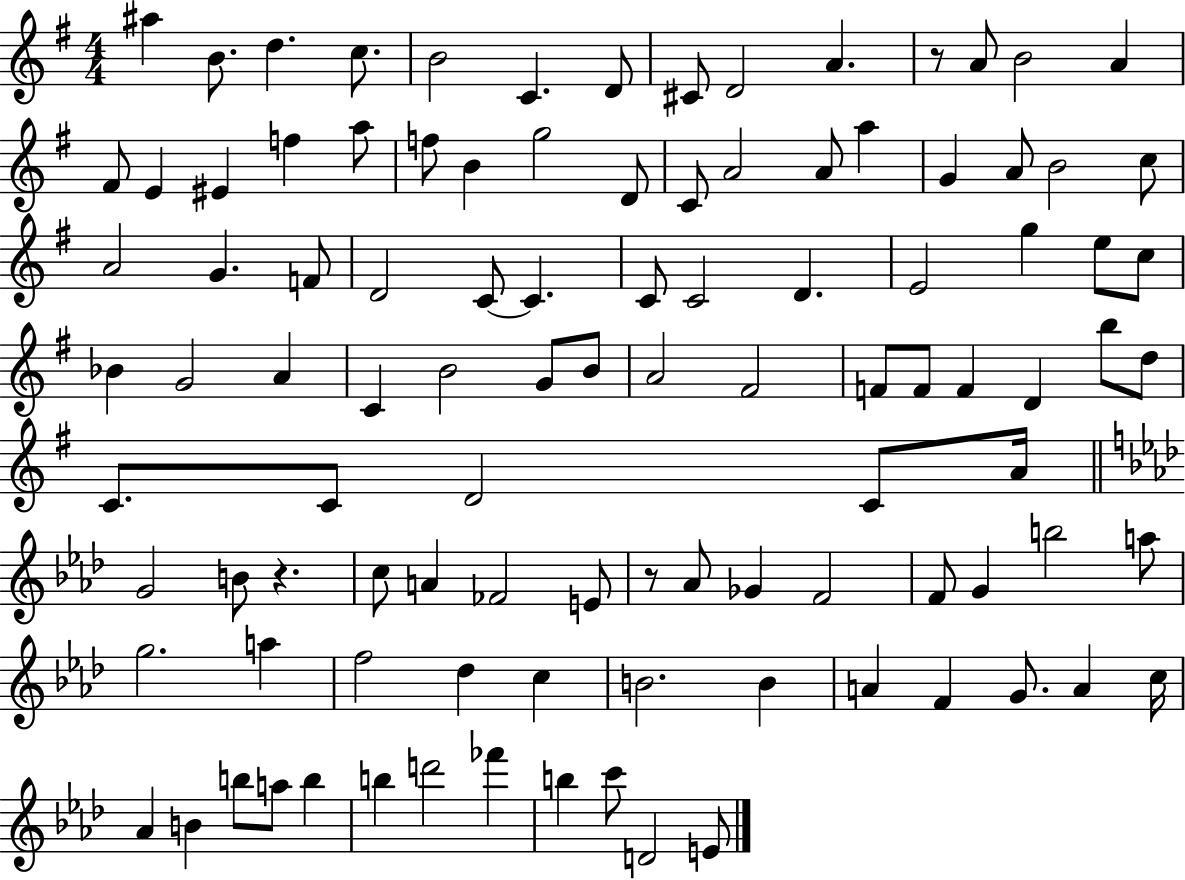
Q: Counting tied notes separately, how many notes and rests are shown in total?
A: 103